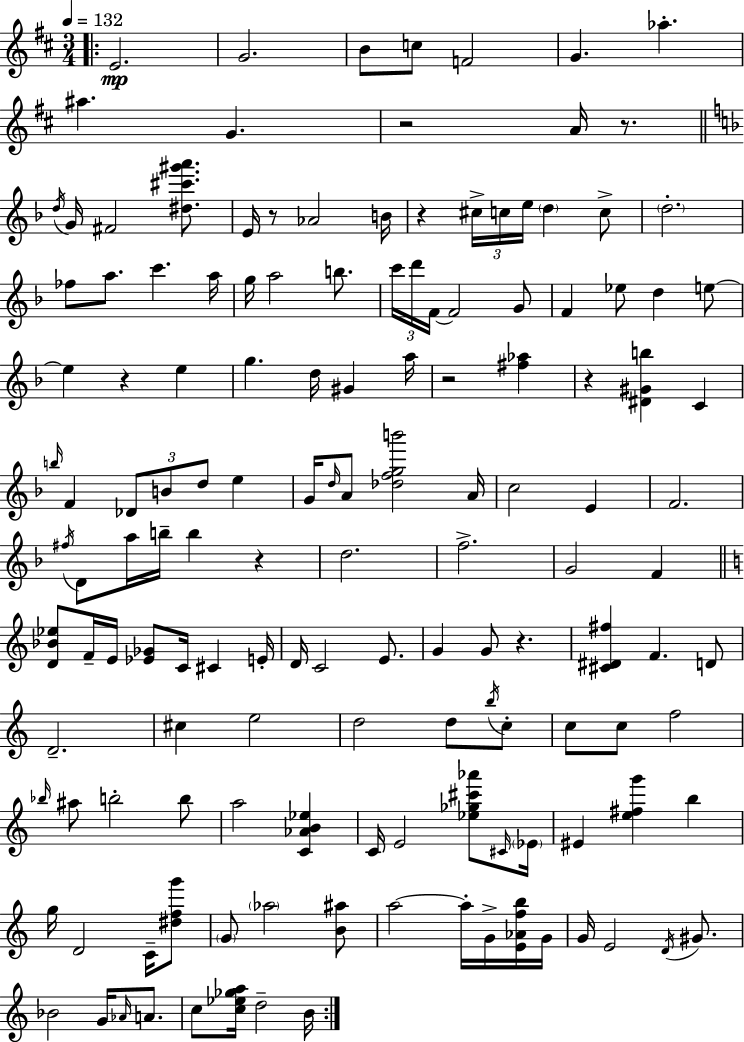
E4/h. G4/h. B4/e C5/e F4/h G4/q. Ab5/q. A#5/q. G4/q. R/h A4/s R/e. {D5/s} G4/s F#4/h [D#5,C#6,G#6,A6]/e. E4/s R/e Ab4/h B4/s R/q 3(C#5/s C5/s E5/s) D5/q C5/e D5/h. Fb5/e A5/e. C6/q. A5/s G5/s A5/h B5/e. 3(C6/s D6/s F4/s) F4/h G4/e F4/q Eb5/e D5/q E5/e E5/q R/q E5/q G5/q. D5/s G#4/q A5/s R/h [F#5,Ab5]/q R/q [D#4,G#4,B5]/q C4/q {B5/s} F4/q 3(Db4/e B4/e D5/e) E5/q G4/s {D5/s} A4/e [Db5,F5,G5,B6]/h A4/s C5/h E4/q F4/h. {F#5/s} D4/e A5/s B5/s B5/q R/q D5/h. F5/h. G4/h F4/q [D4,Bb4,Eb5]/e F4/s E4/s [Eb4,Gb4]/e C4/s C#4/q E4/s D4/s C4/h E4/e. G4/q G4/e R/q. [C#4,D#4,F#5]/q F4/q. D4/e D4/h. C#5/q E5/h D5/h D5/e {B5/s} C5/e C5/e C5/e F5/h {Bb5/s} A#5/e B5/h B5/e A5/h [C4,Ab4,B4,Eb5]/q C4/s E4/h [Eb5,Gb5,C#6,Ab6]/e {C#4/s} Eb4/s E#4/q [E5,F#5,G6]/q B5/q G5/s D4/h C4/s [D#5,F5,G6]/e G4/e Ab5/h [B4,A#5]/e A5/h A5/s G4/s [E4,Ab4,F5,B5]/s G4/s G4/s E4/h {D4/s} G#4/e. Bb4/h G4/s {Ab4/s} A4/e. C5/e [C5,Eb5,Gb5,A5]/s D5/h B4/s